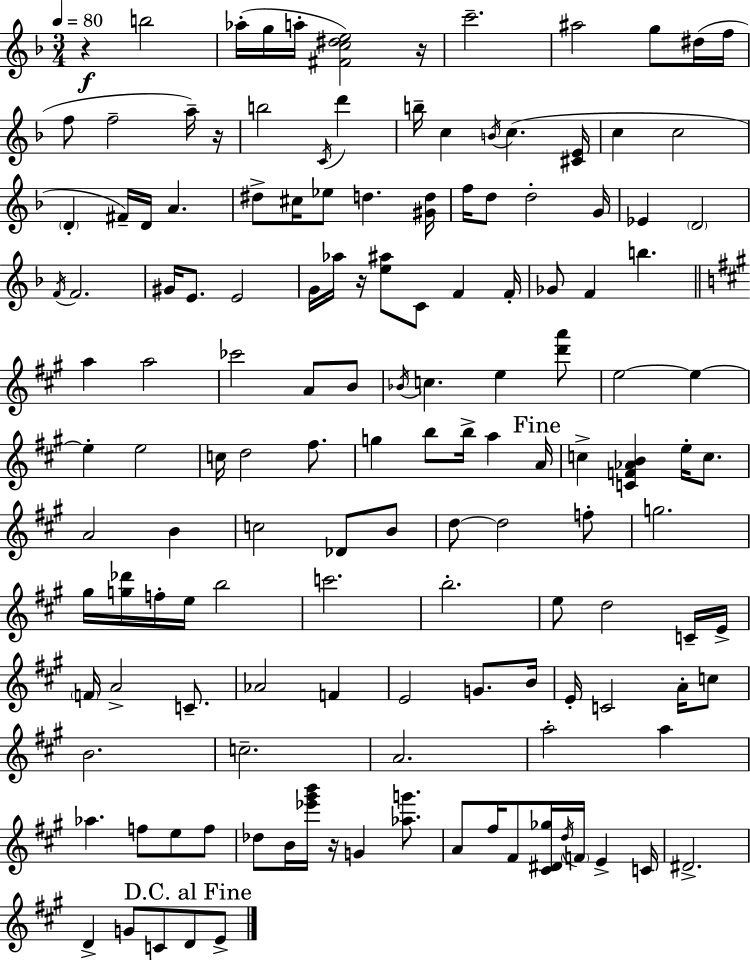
{
  \clef treble
  \numericTimeSignature
  \time 3/4
  \key d \minor
  \tempo 4 = 80
  r4\f b''2 | aes''16-.( g''16 a''16-. <fis' c'' dis'' e''>2) r16 | c'''2.-- | ais''2 g''8 dis''16( f''16 | \break f''8 f''2-- a''16--) r16 | b''2 \acciaccatura { c'16 } d'''4 | b''16-- c''4 \acciaccatura { b'16 } c''4.( <cis' e'>16 | c''4 c''2 | \break \parenthesize d'4-. fis'16--) d'16 a'4. | dis''8-> cis''16 ees''8 d''4. <gis' d''>16 | f''16 d''8 d''2-. g'16 | ees'4 \parenthesize d'2 | \break \acciaccatura { f'16 } f'2. | gis'16 e'8. e'2 | g'16 aes''16 r16 <e'' ais''>8 c'8 f'4 f'16-. | ges'8 f'4 b''4. | \break \bar "||" \break \key a \major a''4 a''2 | ces'''2 a'8 b'8 | \acciaccatura { bes'16 } c''4. e''4 <d''' a'''>8 | e''2~ e''4~ | \break e''4-. e''2 | c''16 d''2 fis''8. | g''4 b''8 b''16-> a''4 a'16 | \once \override Score.RehearsalMark.break-visibility = #begin-of-line-invisible \once \override Score.RehearsalMark.self-alignment-X = #RIGHT \mark "Fine" c''4-> <c' f' aes' b'>4 e''16-. c''8. | \break a'2 b'4 | c''2 des'8 b'8 | d''8~ d''2 f''8-. | g''2. | \break gis''16 <g'' des'''>16 f''16-. e''16 b''2 | c'''2. | b''2.-. | e''8 d''2 c'16-- e'16-> | \break \parenthesize f'16 a'2-> c'8.-- | aes'2 f'4 | e'2 g'8. b'16 | e'16-. c'2 a'16-. c''8 | \break b'2. | c''2.-- | a'2. | a''2-. a''4 | \break aes''4. f''8 e''8 f''8 | des''8 b'16 <ees''' gis''' b'''>16 r16 g'4 <aes'' g'''>8. | a'8 fis''16 fis'8 <cis' dis' ges''>16 \acciaccatura { d''16 } \parenthesize f'16 e'4-> c'16 | dis'2.-> | \break d'4-> g'8 c'8 d'8 e'8-> | \once \override Score.RehearsalMark.break-visibility = #begin-of-line-invisible \once \override Score.RehearsalMark.self-alignment-X = #RIGHT \mark "D.C. al Fine" \bar "|."
}